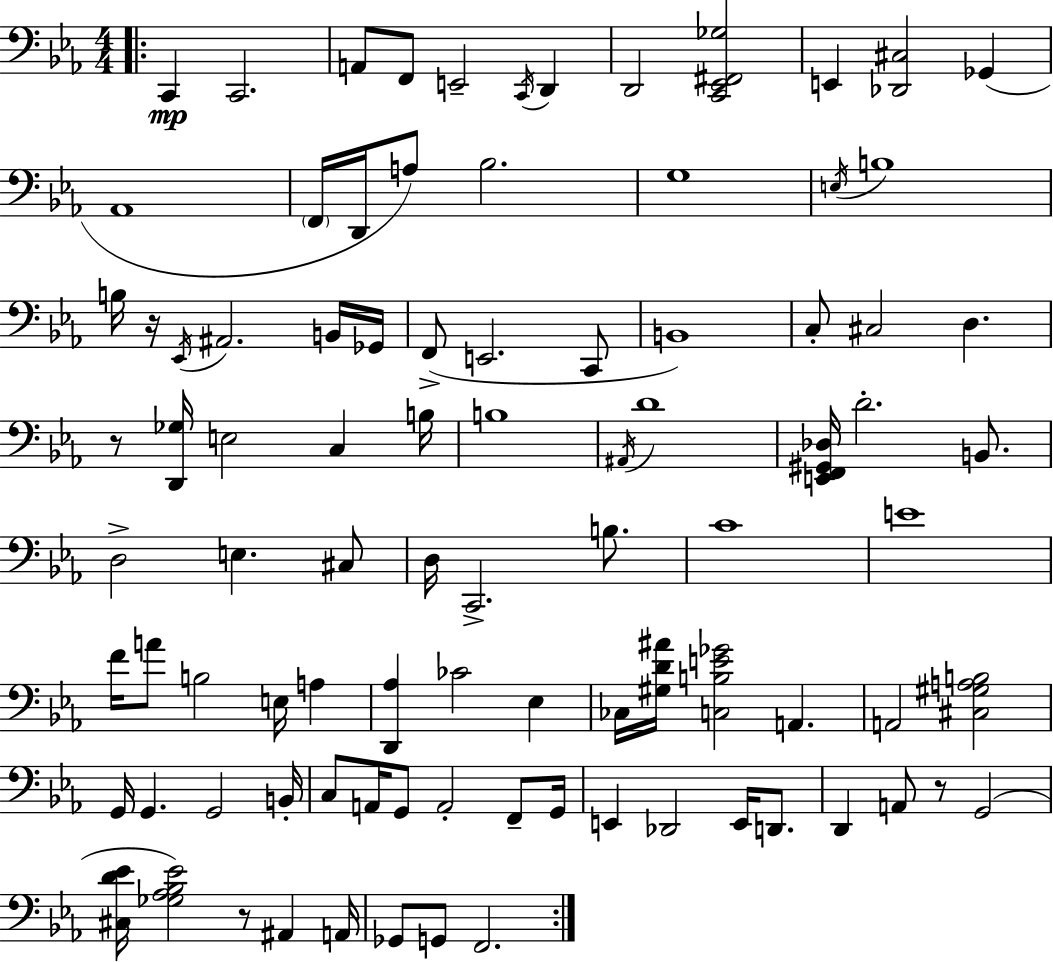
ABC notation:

X:1
T:
M:4/4
L:1/8
K:Cm clef=bass
|: !mp!C,,2 C,,6 | =A,, F,, !tenuto!=E,,4 {/C,,/2} D,,2 | D,,4 [C,,E,,^F,,_G,]4 | =E,,2 [_D,,^C,]4 (_G,,2 |
A,,8 | F,,/2 D,,/2 =A,) B,6 | G,8 | {/=E,/2} =B,8 |
=B,/2 z/2 {/E,,/2} ^A,,6 =B,,/2 _G,,/2 | (!accent!F,, =E,,6 C,, | =B,,8) | .C, ^C,4 D,3 |
z [D,,_G,]/2 =E,4 C,2 =B,/2 | =B,8 | {/^A,,/2} D8 | [=E,,F,,^G,,_D,]/2 .=D6 =B,,3/2 |
!accent!D,4 =E,3 ^C, | D,/2 !accent!C,,6 =B,3/2 | C8 | =E8 |
F/2 =A =B,4 =E,/2 =A,2 | [D,,A,]2 _C4 E,2 | _C,/2 [^G,D^A]/2 [=C,=B,=E_G]4 =A,,3 | =A,,4 [^C,^G,=A,=B,]4 |
G,,/2 G,,3 G,,4 .=B,,/2 | C, =A,,/2 G,, .=A,,4 !tenuto!F,, G,,/2 | =E,,2 _D,,4 =E,,/2 =D,,3/2 | D,,2 =A,, z (G,,4 |
[^C,DE]/2 [_G,A,B,E]4) z ^A,,2 =A,,/2 | _G,, =G,, F,,6 :|